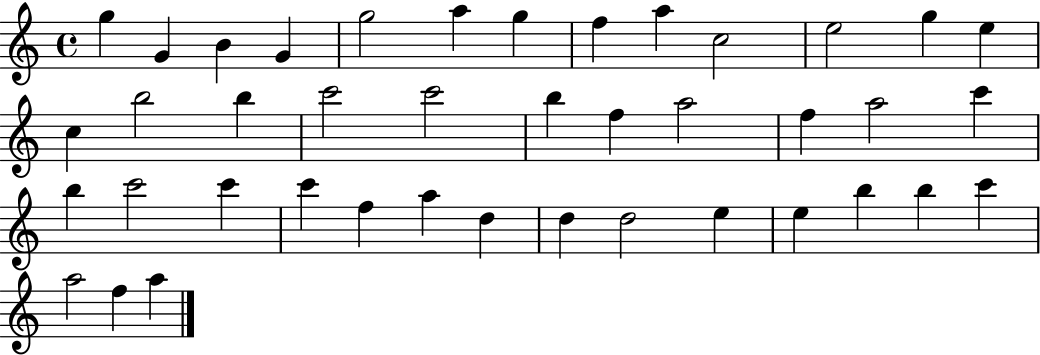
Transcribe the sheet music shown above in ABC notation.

X:1
T:
M:C
L:1/8
K:C
g2 G2 B2 G2 | g4 a2 g2 | f2 a2 c4 | e4 g2 e2 |
c2 b4 b2 | c'4 c'4 | b2 f2 a4 | f2 a4 c'2 |
b2 c'4 c'2 | c'2 f2 a2 d2 | d2 d4 e2 | e2 b2 b2 c'2 |
a4 f2 a2 |]